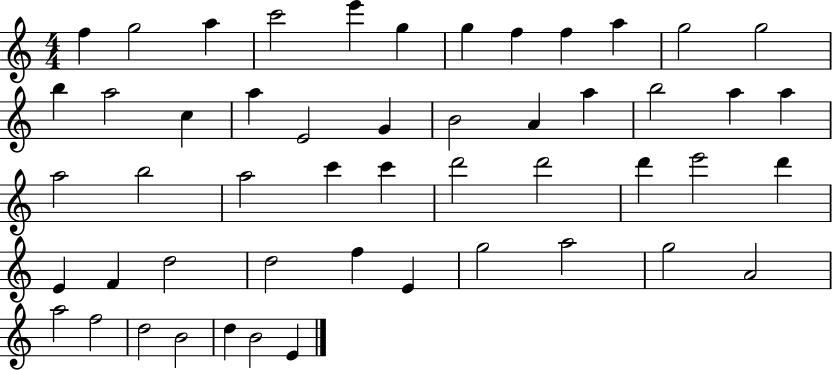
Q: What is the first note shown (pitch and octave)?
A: F5